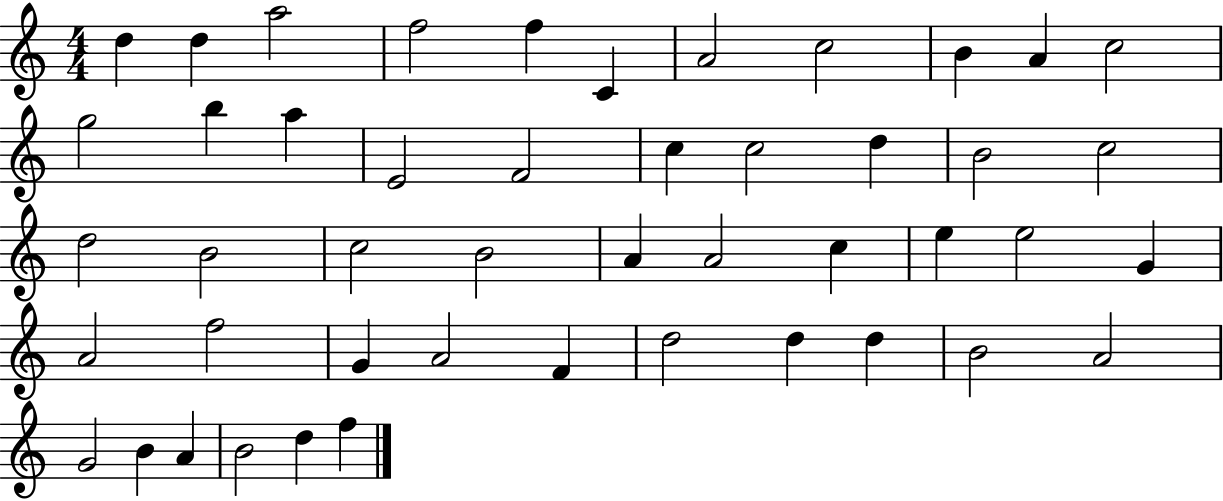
D5/q D5/q A5/h F5/h F5/q C4/q A4/h C5/h B4/q A4/q C5/h G5/h B5/q A5/q E4/h F4/h C5/q C5/h D5/q B4/h C5/h D5/h B4/h C5/h B4/h A4/q A4/h C5/q E5/q E5/h G4/q A4/h F5/h G4/q A4/h F4/q D5/h D5/q D5/q B4/h A4/h G4/h B4/q A4/q B4/h D5/q F5/q